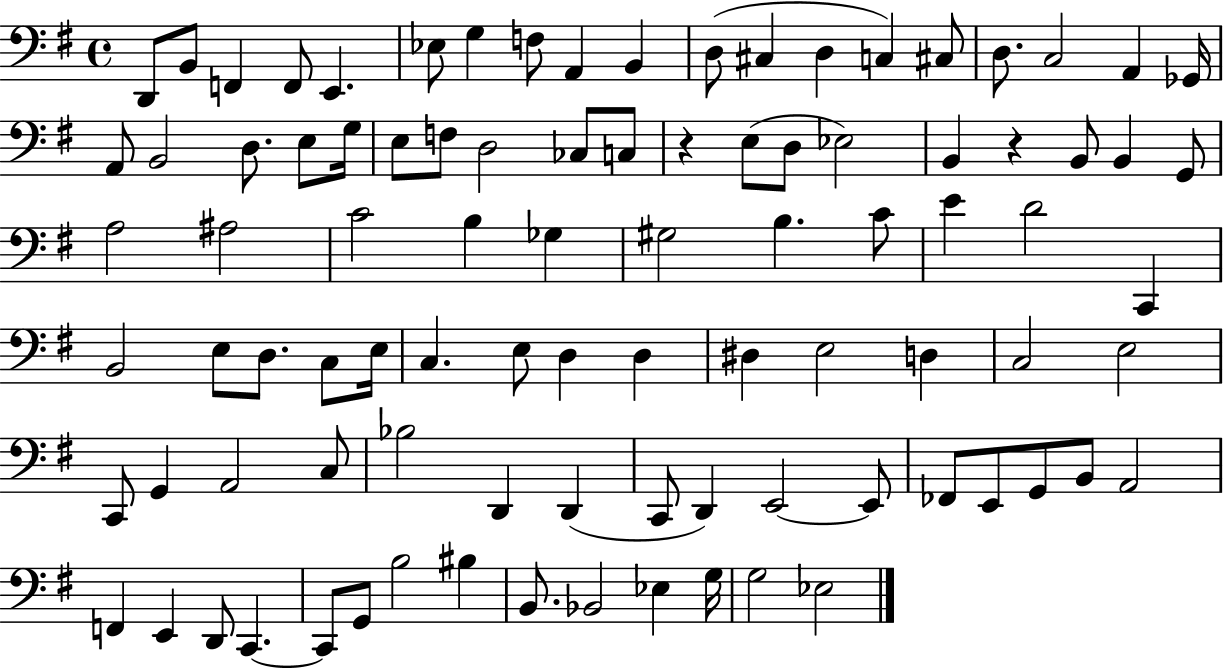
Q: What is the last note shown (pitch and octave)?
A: Eb3